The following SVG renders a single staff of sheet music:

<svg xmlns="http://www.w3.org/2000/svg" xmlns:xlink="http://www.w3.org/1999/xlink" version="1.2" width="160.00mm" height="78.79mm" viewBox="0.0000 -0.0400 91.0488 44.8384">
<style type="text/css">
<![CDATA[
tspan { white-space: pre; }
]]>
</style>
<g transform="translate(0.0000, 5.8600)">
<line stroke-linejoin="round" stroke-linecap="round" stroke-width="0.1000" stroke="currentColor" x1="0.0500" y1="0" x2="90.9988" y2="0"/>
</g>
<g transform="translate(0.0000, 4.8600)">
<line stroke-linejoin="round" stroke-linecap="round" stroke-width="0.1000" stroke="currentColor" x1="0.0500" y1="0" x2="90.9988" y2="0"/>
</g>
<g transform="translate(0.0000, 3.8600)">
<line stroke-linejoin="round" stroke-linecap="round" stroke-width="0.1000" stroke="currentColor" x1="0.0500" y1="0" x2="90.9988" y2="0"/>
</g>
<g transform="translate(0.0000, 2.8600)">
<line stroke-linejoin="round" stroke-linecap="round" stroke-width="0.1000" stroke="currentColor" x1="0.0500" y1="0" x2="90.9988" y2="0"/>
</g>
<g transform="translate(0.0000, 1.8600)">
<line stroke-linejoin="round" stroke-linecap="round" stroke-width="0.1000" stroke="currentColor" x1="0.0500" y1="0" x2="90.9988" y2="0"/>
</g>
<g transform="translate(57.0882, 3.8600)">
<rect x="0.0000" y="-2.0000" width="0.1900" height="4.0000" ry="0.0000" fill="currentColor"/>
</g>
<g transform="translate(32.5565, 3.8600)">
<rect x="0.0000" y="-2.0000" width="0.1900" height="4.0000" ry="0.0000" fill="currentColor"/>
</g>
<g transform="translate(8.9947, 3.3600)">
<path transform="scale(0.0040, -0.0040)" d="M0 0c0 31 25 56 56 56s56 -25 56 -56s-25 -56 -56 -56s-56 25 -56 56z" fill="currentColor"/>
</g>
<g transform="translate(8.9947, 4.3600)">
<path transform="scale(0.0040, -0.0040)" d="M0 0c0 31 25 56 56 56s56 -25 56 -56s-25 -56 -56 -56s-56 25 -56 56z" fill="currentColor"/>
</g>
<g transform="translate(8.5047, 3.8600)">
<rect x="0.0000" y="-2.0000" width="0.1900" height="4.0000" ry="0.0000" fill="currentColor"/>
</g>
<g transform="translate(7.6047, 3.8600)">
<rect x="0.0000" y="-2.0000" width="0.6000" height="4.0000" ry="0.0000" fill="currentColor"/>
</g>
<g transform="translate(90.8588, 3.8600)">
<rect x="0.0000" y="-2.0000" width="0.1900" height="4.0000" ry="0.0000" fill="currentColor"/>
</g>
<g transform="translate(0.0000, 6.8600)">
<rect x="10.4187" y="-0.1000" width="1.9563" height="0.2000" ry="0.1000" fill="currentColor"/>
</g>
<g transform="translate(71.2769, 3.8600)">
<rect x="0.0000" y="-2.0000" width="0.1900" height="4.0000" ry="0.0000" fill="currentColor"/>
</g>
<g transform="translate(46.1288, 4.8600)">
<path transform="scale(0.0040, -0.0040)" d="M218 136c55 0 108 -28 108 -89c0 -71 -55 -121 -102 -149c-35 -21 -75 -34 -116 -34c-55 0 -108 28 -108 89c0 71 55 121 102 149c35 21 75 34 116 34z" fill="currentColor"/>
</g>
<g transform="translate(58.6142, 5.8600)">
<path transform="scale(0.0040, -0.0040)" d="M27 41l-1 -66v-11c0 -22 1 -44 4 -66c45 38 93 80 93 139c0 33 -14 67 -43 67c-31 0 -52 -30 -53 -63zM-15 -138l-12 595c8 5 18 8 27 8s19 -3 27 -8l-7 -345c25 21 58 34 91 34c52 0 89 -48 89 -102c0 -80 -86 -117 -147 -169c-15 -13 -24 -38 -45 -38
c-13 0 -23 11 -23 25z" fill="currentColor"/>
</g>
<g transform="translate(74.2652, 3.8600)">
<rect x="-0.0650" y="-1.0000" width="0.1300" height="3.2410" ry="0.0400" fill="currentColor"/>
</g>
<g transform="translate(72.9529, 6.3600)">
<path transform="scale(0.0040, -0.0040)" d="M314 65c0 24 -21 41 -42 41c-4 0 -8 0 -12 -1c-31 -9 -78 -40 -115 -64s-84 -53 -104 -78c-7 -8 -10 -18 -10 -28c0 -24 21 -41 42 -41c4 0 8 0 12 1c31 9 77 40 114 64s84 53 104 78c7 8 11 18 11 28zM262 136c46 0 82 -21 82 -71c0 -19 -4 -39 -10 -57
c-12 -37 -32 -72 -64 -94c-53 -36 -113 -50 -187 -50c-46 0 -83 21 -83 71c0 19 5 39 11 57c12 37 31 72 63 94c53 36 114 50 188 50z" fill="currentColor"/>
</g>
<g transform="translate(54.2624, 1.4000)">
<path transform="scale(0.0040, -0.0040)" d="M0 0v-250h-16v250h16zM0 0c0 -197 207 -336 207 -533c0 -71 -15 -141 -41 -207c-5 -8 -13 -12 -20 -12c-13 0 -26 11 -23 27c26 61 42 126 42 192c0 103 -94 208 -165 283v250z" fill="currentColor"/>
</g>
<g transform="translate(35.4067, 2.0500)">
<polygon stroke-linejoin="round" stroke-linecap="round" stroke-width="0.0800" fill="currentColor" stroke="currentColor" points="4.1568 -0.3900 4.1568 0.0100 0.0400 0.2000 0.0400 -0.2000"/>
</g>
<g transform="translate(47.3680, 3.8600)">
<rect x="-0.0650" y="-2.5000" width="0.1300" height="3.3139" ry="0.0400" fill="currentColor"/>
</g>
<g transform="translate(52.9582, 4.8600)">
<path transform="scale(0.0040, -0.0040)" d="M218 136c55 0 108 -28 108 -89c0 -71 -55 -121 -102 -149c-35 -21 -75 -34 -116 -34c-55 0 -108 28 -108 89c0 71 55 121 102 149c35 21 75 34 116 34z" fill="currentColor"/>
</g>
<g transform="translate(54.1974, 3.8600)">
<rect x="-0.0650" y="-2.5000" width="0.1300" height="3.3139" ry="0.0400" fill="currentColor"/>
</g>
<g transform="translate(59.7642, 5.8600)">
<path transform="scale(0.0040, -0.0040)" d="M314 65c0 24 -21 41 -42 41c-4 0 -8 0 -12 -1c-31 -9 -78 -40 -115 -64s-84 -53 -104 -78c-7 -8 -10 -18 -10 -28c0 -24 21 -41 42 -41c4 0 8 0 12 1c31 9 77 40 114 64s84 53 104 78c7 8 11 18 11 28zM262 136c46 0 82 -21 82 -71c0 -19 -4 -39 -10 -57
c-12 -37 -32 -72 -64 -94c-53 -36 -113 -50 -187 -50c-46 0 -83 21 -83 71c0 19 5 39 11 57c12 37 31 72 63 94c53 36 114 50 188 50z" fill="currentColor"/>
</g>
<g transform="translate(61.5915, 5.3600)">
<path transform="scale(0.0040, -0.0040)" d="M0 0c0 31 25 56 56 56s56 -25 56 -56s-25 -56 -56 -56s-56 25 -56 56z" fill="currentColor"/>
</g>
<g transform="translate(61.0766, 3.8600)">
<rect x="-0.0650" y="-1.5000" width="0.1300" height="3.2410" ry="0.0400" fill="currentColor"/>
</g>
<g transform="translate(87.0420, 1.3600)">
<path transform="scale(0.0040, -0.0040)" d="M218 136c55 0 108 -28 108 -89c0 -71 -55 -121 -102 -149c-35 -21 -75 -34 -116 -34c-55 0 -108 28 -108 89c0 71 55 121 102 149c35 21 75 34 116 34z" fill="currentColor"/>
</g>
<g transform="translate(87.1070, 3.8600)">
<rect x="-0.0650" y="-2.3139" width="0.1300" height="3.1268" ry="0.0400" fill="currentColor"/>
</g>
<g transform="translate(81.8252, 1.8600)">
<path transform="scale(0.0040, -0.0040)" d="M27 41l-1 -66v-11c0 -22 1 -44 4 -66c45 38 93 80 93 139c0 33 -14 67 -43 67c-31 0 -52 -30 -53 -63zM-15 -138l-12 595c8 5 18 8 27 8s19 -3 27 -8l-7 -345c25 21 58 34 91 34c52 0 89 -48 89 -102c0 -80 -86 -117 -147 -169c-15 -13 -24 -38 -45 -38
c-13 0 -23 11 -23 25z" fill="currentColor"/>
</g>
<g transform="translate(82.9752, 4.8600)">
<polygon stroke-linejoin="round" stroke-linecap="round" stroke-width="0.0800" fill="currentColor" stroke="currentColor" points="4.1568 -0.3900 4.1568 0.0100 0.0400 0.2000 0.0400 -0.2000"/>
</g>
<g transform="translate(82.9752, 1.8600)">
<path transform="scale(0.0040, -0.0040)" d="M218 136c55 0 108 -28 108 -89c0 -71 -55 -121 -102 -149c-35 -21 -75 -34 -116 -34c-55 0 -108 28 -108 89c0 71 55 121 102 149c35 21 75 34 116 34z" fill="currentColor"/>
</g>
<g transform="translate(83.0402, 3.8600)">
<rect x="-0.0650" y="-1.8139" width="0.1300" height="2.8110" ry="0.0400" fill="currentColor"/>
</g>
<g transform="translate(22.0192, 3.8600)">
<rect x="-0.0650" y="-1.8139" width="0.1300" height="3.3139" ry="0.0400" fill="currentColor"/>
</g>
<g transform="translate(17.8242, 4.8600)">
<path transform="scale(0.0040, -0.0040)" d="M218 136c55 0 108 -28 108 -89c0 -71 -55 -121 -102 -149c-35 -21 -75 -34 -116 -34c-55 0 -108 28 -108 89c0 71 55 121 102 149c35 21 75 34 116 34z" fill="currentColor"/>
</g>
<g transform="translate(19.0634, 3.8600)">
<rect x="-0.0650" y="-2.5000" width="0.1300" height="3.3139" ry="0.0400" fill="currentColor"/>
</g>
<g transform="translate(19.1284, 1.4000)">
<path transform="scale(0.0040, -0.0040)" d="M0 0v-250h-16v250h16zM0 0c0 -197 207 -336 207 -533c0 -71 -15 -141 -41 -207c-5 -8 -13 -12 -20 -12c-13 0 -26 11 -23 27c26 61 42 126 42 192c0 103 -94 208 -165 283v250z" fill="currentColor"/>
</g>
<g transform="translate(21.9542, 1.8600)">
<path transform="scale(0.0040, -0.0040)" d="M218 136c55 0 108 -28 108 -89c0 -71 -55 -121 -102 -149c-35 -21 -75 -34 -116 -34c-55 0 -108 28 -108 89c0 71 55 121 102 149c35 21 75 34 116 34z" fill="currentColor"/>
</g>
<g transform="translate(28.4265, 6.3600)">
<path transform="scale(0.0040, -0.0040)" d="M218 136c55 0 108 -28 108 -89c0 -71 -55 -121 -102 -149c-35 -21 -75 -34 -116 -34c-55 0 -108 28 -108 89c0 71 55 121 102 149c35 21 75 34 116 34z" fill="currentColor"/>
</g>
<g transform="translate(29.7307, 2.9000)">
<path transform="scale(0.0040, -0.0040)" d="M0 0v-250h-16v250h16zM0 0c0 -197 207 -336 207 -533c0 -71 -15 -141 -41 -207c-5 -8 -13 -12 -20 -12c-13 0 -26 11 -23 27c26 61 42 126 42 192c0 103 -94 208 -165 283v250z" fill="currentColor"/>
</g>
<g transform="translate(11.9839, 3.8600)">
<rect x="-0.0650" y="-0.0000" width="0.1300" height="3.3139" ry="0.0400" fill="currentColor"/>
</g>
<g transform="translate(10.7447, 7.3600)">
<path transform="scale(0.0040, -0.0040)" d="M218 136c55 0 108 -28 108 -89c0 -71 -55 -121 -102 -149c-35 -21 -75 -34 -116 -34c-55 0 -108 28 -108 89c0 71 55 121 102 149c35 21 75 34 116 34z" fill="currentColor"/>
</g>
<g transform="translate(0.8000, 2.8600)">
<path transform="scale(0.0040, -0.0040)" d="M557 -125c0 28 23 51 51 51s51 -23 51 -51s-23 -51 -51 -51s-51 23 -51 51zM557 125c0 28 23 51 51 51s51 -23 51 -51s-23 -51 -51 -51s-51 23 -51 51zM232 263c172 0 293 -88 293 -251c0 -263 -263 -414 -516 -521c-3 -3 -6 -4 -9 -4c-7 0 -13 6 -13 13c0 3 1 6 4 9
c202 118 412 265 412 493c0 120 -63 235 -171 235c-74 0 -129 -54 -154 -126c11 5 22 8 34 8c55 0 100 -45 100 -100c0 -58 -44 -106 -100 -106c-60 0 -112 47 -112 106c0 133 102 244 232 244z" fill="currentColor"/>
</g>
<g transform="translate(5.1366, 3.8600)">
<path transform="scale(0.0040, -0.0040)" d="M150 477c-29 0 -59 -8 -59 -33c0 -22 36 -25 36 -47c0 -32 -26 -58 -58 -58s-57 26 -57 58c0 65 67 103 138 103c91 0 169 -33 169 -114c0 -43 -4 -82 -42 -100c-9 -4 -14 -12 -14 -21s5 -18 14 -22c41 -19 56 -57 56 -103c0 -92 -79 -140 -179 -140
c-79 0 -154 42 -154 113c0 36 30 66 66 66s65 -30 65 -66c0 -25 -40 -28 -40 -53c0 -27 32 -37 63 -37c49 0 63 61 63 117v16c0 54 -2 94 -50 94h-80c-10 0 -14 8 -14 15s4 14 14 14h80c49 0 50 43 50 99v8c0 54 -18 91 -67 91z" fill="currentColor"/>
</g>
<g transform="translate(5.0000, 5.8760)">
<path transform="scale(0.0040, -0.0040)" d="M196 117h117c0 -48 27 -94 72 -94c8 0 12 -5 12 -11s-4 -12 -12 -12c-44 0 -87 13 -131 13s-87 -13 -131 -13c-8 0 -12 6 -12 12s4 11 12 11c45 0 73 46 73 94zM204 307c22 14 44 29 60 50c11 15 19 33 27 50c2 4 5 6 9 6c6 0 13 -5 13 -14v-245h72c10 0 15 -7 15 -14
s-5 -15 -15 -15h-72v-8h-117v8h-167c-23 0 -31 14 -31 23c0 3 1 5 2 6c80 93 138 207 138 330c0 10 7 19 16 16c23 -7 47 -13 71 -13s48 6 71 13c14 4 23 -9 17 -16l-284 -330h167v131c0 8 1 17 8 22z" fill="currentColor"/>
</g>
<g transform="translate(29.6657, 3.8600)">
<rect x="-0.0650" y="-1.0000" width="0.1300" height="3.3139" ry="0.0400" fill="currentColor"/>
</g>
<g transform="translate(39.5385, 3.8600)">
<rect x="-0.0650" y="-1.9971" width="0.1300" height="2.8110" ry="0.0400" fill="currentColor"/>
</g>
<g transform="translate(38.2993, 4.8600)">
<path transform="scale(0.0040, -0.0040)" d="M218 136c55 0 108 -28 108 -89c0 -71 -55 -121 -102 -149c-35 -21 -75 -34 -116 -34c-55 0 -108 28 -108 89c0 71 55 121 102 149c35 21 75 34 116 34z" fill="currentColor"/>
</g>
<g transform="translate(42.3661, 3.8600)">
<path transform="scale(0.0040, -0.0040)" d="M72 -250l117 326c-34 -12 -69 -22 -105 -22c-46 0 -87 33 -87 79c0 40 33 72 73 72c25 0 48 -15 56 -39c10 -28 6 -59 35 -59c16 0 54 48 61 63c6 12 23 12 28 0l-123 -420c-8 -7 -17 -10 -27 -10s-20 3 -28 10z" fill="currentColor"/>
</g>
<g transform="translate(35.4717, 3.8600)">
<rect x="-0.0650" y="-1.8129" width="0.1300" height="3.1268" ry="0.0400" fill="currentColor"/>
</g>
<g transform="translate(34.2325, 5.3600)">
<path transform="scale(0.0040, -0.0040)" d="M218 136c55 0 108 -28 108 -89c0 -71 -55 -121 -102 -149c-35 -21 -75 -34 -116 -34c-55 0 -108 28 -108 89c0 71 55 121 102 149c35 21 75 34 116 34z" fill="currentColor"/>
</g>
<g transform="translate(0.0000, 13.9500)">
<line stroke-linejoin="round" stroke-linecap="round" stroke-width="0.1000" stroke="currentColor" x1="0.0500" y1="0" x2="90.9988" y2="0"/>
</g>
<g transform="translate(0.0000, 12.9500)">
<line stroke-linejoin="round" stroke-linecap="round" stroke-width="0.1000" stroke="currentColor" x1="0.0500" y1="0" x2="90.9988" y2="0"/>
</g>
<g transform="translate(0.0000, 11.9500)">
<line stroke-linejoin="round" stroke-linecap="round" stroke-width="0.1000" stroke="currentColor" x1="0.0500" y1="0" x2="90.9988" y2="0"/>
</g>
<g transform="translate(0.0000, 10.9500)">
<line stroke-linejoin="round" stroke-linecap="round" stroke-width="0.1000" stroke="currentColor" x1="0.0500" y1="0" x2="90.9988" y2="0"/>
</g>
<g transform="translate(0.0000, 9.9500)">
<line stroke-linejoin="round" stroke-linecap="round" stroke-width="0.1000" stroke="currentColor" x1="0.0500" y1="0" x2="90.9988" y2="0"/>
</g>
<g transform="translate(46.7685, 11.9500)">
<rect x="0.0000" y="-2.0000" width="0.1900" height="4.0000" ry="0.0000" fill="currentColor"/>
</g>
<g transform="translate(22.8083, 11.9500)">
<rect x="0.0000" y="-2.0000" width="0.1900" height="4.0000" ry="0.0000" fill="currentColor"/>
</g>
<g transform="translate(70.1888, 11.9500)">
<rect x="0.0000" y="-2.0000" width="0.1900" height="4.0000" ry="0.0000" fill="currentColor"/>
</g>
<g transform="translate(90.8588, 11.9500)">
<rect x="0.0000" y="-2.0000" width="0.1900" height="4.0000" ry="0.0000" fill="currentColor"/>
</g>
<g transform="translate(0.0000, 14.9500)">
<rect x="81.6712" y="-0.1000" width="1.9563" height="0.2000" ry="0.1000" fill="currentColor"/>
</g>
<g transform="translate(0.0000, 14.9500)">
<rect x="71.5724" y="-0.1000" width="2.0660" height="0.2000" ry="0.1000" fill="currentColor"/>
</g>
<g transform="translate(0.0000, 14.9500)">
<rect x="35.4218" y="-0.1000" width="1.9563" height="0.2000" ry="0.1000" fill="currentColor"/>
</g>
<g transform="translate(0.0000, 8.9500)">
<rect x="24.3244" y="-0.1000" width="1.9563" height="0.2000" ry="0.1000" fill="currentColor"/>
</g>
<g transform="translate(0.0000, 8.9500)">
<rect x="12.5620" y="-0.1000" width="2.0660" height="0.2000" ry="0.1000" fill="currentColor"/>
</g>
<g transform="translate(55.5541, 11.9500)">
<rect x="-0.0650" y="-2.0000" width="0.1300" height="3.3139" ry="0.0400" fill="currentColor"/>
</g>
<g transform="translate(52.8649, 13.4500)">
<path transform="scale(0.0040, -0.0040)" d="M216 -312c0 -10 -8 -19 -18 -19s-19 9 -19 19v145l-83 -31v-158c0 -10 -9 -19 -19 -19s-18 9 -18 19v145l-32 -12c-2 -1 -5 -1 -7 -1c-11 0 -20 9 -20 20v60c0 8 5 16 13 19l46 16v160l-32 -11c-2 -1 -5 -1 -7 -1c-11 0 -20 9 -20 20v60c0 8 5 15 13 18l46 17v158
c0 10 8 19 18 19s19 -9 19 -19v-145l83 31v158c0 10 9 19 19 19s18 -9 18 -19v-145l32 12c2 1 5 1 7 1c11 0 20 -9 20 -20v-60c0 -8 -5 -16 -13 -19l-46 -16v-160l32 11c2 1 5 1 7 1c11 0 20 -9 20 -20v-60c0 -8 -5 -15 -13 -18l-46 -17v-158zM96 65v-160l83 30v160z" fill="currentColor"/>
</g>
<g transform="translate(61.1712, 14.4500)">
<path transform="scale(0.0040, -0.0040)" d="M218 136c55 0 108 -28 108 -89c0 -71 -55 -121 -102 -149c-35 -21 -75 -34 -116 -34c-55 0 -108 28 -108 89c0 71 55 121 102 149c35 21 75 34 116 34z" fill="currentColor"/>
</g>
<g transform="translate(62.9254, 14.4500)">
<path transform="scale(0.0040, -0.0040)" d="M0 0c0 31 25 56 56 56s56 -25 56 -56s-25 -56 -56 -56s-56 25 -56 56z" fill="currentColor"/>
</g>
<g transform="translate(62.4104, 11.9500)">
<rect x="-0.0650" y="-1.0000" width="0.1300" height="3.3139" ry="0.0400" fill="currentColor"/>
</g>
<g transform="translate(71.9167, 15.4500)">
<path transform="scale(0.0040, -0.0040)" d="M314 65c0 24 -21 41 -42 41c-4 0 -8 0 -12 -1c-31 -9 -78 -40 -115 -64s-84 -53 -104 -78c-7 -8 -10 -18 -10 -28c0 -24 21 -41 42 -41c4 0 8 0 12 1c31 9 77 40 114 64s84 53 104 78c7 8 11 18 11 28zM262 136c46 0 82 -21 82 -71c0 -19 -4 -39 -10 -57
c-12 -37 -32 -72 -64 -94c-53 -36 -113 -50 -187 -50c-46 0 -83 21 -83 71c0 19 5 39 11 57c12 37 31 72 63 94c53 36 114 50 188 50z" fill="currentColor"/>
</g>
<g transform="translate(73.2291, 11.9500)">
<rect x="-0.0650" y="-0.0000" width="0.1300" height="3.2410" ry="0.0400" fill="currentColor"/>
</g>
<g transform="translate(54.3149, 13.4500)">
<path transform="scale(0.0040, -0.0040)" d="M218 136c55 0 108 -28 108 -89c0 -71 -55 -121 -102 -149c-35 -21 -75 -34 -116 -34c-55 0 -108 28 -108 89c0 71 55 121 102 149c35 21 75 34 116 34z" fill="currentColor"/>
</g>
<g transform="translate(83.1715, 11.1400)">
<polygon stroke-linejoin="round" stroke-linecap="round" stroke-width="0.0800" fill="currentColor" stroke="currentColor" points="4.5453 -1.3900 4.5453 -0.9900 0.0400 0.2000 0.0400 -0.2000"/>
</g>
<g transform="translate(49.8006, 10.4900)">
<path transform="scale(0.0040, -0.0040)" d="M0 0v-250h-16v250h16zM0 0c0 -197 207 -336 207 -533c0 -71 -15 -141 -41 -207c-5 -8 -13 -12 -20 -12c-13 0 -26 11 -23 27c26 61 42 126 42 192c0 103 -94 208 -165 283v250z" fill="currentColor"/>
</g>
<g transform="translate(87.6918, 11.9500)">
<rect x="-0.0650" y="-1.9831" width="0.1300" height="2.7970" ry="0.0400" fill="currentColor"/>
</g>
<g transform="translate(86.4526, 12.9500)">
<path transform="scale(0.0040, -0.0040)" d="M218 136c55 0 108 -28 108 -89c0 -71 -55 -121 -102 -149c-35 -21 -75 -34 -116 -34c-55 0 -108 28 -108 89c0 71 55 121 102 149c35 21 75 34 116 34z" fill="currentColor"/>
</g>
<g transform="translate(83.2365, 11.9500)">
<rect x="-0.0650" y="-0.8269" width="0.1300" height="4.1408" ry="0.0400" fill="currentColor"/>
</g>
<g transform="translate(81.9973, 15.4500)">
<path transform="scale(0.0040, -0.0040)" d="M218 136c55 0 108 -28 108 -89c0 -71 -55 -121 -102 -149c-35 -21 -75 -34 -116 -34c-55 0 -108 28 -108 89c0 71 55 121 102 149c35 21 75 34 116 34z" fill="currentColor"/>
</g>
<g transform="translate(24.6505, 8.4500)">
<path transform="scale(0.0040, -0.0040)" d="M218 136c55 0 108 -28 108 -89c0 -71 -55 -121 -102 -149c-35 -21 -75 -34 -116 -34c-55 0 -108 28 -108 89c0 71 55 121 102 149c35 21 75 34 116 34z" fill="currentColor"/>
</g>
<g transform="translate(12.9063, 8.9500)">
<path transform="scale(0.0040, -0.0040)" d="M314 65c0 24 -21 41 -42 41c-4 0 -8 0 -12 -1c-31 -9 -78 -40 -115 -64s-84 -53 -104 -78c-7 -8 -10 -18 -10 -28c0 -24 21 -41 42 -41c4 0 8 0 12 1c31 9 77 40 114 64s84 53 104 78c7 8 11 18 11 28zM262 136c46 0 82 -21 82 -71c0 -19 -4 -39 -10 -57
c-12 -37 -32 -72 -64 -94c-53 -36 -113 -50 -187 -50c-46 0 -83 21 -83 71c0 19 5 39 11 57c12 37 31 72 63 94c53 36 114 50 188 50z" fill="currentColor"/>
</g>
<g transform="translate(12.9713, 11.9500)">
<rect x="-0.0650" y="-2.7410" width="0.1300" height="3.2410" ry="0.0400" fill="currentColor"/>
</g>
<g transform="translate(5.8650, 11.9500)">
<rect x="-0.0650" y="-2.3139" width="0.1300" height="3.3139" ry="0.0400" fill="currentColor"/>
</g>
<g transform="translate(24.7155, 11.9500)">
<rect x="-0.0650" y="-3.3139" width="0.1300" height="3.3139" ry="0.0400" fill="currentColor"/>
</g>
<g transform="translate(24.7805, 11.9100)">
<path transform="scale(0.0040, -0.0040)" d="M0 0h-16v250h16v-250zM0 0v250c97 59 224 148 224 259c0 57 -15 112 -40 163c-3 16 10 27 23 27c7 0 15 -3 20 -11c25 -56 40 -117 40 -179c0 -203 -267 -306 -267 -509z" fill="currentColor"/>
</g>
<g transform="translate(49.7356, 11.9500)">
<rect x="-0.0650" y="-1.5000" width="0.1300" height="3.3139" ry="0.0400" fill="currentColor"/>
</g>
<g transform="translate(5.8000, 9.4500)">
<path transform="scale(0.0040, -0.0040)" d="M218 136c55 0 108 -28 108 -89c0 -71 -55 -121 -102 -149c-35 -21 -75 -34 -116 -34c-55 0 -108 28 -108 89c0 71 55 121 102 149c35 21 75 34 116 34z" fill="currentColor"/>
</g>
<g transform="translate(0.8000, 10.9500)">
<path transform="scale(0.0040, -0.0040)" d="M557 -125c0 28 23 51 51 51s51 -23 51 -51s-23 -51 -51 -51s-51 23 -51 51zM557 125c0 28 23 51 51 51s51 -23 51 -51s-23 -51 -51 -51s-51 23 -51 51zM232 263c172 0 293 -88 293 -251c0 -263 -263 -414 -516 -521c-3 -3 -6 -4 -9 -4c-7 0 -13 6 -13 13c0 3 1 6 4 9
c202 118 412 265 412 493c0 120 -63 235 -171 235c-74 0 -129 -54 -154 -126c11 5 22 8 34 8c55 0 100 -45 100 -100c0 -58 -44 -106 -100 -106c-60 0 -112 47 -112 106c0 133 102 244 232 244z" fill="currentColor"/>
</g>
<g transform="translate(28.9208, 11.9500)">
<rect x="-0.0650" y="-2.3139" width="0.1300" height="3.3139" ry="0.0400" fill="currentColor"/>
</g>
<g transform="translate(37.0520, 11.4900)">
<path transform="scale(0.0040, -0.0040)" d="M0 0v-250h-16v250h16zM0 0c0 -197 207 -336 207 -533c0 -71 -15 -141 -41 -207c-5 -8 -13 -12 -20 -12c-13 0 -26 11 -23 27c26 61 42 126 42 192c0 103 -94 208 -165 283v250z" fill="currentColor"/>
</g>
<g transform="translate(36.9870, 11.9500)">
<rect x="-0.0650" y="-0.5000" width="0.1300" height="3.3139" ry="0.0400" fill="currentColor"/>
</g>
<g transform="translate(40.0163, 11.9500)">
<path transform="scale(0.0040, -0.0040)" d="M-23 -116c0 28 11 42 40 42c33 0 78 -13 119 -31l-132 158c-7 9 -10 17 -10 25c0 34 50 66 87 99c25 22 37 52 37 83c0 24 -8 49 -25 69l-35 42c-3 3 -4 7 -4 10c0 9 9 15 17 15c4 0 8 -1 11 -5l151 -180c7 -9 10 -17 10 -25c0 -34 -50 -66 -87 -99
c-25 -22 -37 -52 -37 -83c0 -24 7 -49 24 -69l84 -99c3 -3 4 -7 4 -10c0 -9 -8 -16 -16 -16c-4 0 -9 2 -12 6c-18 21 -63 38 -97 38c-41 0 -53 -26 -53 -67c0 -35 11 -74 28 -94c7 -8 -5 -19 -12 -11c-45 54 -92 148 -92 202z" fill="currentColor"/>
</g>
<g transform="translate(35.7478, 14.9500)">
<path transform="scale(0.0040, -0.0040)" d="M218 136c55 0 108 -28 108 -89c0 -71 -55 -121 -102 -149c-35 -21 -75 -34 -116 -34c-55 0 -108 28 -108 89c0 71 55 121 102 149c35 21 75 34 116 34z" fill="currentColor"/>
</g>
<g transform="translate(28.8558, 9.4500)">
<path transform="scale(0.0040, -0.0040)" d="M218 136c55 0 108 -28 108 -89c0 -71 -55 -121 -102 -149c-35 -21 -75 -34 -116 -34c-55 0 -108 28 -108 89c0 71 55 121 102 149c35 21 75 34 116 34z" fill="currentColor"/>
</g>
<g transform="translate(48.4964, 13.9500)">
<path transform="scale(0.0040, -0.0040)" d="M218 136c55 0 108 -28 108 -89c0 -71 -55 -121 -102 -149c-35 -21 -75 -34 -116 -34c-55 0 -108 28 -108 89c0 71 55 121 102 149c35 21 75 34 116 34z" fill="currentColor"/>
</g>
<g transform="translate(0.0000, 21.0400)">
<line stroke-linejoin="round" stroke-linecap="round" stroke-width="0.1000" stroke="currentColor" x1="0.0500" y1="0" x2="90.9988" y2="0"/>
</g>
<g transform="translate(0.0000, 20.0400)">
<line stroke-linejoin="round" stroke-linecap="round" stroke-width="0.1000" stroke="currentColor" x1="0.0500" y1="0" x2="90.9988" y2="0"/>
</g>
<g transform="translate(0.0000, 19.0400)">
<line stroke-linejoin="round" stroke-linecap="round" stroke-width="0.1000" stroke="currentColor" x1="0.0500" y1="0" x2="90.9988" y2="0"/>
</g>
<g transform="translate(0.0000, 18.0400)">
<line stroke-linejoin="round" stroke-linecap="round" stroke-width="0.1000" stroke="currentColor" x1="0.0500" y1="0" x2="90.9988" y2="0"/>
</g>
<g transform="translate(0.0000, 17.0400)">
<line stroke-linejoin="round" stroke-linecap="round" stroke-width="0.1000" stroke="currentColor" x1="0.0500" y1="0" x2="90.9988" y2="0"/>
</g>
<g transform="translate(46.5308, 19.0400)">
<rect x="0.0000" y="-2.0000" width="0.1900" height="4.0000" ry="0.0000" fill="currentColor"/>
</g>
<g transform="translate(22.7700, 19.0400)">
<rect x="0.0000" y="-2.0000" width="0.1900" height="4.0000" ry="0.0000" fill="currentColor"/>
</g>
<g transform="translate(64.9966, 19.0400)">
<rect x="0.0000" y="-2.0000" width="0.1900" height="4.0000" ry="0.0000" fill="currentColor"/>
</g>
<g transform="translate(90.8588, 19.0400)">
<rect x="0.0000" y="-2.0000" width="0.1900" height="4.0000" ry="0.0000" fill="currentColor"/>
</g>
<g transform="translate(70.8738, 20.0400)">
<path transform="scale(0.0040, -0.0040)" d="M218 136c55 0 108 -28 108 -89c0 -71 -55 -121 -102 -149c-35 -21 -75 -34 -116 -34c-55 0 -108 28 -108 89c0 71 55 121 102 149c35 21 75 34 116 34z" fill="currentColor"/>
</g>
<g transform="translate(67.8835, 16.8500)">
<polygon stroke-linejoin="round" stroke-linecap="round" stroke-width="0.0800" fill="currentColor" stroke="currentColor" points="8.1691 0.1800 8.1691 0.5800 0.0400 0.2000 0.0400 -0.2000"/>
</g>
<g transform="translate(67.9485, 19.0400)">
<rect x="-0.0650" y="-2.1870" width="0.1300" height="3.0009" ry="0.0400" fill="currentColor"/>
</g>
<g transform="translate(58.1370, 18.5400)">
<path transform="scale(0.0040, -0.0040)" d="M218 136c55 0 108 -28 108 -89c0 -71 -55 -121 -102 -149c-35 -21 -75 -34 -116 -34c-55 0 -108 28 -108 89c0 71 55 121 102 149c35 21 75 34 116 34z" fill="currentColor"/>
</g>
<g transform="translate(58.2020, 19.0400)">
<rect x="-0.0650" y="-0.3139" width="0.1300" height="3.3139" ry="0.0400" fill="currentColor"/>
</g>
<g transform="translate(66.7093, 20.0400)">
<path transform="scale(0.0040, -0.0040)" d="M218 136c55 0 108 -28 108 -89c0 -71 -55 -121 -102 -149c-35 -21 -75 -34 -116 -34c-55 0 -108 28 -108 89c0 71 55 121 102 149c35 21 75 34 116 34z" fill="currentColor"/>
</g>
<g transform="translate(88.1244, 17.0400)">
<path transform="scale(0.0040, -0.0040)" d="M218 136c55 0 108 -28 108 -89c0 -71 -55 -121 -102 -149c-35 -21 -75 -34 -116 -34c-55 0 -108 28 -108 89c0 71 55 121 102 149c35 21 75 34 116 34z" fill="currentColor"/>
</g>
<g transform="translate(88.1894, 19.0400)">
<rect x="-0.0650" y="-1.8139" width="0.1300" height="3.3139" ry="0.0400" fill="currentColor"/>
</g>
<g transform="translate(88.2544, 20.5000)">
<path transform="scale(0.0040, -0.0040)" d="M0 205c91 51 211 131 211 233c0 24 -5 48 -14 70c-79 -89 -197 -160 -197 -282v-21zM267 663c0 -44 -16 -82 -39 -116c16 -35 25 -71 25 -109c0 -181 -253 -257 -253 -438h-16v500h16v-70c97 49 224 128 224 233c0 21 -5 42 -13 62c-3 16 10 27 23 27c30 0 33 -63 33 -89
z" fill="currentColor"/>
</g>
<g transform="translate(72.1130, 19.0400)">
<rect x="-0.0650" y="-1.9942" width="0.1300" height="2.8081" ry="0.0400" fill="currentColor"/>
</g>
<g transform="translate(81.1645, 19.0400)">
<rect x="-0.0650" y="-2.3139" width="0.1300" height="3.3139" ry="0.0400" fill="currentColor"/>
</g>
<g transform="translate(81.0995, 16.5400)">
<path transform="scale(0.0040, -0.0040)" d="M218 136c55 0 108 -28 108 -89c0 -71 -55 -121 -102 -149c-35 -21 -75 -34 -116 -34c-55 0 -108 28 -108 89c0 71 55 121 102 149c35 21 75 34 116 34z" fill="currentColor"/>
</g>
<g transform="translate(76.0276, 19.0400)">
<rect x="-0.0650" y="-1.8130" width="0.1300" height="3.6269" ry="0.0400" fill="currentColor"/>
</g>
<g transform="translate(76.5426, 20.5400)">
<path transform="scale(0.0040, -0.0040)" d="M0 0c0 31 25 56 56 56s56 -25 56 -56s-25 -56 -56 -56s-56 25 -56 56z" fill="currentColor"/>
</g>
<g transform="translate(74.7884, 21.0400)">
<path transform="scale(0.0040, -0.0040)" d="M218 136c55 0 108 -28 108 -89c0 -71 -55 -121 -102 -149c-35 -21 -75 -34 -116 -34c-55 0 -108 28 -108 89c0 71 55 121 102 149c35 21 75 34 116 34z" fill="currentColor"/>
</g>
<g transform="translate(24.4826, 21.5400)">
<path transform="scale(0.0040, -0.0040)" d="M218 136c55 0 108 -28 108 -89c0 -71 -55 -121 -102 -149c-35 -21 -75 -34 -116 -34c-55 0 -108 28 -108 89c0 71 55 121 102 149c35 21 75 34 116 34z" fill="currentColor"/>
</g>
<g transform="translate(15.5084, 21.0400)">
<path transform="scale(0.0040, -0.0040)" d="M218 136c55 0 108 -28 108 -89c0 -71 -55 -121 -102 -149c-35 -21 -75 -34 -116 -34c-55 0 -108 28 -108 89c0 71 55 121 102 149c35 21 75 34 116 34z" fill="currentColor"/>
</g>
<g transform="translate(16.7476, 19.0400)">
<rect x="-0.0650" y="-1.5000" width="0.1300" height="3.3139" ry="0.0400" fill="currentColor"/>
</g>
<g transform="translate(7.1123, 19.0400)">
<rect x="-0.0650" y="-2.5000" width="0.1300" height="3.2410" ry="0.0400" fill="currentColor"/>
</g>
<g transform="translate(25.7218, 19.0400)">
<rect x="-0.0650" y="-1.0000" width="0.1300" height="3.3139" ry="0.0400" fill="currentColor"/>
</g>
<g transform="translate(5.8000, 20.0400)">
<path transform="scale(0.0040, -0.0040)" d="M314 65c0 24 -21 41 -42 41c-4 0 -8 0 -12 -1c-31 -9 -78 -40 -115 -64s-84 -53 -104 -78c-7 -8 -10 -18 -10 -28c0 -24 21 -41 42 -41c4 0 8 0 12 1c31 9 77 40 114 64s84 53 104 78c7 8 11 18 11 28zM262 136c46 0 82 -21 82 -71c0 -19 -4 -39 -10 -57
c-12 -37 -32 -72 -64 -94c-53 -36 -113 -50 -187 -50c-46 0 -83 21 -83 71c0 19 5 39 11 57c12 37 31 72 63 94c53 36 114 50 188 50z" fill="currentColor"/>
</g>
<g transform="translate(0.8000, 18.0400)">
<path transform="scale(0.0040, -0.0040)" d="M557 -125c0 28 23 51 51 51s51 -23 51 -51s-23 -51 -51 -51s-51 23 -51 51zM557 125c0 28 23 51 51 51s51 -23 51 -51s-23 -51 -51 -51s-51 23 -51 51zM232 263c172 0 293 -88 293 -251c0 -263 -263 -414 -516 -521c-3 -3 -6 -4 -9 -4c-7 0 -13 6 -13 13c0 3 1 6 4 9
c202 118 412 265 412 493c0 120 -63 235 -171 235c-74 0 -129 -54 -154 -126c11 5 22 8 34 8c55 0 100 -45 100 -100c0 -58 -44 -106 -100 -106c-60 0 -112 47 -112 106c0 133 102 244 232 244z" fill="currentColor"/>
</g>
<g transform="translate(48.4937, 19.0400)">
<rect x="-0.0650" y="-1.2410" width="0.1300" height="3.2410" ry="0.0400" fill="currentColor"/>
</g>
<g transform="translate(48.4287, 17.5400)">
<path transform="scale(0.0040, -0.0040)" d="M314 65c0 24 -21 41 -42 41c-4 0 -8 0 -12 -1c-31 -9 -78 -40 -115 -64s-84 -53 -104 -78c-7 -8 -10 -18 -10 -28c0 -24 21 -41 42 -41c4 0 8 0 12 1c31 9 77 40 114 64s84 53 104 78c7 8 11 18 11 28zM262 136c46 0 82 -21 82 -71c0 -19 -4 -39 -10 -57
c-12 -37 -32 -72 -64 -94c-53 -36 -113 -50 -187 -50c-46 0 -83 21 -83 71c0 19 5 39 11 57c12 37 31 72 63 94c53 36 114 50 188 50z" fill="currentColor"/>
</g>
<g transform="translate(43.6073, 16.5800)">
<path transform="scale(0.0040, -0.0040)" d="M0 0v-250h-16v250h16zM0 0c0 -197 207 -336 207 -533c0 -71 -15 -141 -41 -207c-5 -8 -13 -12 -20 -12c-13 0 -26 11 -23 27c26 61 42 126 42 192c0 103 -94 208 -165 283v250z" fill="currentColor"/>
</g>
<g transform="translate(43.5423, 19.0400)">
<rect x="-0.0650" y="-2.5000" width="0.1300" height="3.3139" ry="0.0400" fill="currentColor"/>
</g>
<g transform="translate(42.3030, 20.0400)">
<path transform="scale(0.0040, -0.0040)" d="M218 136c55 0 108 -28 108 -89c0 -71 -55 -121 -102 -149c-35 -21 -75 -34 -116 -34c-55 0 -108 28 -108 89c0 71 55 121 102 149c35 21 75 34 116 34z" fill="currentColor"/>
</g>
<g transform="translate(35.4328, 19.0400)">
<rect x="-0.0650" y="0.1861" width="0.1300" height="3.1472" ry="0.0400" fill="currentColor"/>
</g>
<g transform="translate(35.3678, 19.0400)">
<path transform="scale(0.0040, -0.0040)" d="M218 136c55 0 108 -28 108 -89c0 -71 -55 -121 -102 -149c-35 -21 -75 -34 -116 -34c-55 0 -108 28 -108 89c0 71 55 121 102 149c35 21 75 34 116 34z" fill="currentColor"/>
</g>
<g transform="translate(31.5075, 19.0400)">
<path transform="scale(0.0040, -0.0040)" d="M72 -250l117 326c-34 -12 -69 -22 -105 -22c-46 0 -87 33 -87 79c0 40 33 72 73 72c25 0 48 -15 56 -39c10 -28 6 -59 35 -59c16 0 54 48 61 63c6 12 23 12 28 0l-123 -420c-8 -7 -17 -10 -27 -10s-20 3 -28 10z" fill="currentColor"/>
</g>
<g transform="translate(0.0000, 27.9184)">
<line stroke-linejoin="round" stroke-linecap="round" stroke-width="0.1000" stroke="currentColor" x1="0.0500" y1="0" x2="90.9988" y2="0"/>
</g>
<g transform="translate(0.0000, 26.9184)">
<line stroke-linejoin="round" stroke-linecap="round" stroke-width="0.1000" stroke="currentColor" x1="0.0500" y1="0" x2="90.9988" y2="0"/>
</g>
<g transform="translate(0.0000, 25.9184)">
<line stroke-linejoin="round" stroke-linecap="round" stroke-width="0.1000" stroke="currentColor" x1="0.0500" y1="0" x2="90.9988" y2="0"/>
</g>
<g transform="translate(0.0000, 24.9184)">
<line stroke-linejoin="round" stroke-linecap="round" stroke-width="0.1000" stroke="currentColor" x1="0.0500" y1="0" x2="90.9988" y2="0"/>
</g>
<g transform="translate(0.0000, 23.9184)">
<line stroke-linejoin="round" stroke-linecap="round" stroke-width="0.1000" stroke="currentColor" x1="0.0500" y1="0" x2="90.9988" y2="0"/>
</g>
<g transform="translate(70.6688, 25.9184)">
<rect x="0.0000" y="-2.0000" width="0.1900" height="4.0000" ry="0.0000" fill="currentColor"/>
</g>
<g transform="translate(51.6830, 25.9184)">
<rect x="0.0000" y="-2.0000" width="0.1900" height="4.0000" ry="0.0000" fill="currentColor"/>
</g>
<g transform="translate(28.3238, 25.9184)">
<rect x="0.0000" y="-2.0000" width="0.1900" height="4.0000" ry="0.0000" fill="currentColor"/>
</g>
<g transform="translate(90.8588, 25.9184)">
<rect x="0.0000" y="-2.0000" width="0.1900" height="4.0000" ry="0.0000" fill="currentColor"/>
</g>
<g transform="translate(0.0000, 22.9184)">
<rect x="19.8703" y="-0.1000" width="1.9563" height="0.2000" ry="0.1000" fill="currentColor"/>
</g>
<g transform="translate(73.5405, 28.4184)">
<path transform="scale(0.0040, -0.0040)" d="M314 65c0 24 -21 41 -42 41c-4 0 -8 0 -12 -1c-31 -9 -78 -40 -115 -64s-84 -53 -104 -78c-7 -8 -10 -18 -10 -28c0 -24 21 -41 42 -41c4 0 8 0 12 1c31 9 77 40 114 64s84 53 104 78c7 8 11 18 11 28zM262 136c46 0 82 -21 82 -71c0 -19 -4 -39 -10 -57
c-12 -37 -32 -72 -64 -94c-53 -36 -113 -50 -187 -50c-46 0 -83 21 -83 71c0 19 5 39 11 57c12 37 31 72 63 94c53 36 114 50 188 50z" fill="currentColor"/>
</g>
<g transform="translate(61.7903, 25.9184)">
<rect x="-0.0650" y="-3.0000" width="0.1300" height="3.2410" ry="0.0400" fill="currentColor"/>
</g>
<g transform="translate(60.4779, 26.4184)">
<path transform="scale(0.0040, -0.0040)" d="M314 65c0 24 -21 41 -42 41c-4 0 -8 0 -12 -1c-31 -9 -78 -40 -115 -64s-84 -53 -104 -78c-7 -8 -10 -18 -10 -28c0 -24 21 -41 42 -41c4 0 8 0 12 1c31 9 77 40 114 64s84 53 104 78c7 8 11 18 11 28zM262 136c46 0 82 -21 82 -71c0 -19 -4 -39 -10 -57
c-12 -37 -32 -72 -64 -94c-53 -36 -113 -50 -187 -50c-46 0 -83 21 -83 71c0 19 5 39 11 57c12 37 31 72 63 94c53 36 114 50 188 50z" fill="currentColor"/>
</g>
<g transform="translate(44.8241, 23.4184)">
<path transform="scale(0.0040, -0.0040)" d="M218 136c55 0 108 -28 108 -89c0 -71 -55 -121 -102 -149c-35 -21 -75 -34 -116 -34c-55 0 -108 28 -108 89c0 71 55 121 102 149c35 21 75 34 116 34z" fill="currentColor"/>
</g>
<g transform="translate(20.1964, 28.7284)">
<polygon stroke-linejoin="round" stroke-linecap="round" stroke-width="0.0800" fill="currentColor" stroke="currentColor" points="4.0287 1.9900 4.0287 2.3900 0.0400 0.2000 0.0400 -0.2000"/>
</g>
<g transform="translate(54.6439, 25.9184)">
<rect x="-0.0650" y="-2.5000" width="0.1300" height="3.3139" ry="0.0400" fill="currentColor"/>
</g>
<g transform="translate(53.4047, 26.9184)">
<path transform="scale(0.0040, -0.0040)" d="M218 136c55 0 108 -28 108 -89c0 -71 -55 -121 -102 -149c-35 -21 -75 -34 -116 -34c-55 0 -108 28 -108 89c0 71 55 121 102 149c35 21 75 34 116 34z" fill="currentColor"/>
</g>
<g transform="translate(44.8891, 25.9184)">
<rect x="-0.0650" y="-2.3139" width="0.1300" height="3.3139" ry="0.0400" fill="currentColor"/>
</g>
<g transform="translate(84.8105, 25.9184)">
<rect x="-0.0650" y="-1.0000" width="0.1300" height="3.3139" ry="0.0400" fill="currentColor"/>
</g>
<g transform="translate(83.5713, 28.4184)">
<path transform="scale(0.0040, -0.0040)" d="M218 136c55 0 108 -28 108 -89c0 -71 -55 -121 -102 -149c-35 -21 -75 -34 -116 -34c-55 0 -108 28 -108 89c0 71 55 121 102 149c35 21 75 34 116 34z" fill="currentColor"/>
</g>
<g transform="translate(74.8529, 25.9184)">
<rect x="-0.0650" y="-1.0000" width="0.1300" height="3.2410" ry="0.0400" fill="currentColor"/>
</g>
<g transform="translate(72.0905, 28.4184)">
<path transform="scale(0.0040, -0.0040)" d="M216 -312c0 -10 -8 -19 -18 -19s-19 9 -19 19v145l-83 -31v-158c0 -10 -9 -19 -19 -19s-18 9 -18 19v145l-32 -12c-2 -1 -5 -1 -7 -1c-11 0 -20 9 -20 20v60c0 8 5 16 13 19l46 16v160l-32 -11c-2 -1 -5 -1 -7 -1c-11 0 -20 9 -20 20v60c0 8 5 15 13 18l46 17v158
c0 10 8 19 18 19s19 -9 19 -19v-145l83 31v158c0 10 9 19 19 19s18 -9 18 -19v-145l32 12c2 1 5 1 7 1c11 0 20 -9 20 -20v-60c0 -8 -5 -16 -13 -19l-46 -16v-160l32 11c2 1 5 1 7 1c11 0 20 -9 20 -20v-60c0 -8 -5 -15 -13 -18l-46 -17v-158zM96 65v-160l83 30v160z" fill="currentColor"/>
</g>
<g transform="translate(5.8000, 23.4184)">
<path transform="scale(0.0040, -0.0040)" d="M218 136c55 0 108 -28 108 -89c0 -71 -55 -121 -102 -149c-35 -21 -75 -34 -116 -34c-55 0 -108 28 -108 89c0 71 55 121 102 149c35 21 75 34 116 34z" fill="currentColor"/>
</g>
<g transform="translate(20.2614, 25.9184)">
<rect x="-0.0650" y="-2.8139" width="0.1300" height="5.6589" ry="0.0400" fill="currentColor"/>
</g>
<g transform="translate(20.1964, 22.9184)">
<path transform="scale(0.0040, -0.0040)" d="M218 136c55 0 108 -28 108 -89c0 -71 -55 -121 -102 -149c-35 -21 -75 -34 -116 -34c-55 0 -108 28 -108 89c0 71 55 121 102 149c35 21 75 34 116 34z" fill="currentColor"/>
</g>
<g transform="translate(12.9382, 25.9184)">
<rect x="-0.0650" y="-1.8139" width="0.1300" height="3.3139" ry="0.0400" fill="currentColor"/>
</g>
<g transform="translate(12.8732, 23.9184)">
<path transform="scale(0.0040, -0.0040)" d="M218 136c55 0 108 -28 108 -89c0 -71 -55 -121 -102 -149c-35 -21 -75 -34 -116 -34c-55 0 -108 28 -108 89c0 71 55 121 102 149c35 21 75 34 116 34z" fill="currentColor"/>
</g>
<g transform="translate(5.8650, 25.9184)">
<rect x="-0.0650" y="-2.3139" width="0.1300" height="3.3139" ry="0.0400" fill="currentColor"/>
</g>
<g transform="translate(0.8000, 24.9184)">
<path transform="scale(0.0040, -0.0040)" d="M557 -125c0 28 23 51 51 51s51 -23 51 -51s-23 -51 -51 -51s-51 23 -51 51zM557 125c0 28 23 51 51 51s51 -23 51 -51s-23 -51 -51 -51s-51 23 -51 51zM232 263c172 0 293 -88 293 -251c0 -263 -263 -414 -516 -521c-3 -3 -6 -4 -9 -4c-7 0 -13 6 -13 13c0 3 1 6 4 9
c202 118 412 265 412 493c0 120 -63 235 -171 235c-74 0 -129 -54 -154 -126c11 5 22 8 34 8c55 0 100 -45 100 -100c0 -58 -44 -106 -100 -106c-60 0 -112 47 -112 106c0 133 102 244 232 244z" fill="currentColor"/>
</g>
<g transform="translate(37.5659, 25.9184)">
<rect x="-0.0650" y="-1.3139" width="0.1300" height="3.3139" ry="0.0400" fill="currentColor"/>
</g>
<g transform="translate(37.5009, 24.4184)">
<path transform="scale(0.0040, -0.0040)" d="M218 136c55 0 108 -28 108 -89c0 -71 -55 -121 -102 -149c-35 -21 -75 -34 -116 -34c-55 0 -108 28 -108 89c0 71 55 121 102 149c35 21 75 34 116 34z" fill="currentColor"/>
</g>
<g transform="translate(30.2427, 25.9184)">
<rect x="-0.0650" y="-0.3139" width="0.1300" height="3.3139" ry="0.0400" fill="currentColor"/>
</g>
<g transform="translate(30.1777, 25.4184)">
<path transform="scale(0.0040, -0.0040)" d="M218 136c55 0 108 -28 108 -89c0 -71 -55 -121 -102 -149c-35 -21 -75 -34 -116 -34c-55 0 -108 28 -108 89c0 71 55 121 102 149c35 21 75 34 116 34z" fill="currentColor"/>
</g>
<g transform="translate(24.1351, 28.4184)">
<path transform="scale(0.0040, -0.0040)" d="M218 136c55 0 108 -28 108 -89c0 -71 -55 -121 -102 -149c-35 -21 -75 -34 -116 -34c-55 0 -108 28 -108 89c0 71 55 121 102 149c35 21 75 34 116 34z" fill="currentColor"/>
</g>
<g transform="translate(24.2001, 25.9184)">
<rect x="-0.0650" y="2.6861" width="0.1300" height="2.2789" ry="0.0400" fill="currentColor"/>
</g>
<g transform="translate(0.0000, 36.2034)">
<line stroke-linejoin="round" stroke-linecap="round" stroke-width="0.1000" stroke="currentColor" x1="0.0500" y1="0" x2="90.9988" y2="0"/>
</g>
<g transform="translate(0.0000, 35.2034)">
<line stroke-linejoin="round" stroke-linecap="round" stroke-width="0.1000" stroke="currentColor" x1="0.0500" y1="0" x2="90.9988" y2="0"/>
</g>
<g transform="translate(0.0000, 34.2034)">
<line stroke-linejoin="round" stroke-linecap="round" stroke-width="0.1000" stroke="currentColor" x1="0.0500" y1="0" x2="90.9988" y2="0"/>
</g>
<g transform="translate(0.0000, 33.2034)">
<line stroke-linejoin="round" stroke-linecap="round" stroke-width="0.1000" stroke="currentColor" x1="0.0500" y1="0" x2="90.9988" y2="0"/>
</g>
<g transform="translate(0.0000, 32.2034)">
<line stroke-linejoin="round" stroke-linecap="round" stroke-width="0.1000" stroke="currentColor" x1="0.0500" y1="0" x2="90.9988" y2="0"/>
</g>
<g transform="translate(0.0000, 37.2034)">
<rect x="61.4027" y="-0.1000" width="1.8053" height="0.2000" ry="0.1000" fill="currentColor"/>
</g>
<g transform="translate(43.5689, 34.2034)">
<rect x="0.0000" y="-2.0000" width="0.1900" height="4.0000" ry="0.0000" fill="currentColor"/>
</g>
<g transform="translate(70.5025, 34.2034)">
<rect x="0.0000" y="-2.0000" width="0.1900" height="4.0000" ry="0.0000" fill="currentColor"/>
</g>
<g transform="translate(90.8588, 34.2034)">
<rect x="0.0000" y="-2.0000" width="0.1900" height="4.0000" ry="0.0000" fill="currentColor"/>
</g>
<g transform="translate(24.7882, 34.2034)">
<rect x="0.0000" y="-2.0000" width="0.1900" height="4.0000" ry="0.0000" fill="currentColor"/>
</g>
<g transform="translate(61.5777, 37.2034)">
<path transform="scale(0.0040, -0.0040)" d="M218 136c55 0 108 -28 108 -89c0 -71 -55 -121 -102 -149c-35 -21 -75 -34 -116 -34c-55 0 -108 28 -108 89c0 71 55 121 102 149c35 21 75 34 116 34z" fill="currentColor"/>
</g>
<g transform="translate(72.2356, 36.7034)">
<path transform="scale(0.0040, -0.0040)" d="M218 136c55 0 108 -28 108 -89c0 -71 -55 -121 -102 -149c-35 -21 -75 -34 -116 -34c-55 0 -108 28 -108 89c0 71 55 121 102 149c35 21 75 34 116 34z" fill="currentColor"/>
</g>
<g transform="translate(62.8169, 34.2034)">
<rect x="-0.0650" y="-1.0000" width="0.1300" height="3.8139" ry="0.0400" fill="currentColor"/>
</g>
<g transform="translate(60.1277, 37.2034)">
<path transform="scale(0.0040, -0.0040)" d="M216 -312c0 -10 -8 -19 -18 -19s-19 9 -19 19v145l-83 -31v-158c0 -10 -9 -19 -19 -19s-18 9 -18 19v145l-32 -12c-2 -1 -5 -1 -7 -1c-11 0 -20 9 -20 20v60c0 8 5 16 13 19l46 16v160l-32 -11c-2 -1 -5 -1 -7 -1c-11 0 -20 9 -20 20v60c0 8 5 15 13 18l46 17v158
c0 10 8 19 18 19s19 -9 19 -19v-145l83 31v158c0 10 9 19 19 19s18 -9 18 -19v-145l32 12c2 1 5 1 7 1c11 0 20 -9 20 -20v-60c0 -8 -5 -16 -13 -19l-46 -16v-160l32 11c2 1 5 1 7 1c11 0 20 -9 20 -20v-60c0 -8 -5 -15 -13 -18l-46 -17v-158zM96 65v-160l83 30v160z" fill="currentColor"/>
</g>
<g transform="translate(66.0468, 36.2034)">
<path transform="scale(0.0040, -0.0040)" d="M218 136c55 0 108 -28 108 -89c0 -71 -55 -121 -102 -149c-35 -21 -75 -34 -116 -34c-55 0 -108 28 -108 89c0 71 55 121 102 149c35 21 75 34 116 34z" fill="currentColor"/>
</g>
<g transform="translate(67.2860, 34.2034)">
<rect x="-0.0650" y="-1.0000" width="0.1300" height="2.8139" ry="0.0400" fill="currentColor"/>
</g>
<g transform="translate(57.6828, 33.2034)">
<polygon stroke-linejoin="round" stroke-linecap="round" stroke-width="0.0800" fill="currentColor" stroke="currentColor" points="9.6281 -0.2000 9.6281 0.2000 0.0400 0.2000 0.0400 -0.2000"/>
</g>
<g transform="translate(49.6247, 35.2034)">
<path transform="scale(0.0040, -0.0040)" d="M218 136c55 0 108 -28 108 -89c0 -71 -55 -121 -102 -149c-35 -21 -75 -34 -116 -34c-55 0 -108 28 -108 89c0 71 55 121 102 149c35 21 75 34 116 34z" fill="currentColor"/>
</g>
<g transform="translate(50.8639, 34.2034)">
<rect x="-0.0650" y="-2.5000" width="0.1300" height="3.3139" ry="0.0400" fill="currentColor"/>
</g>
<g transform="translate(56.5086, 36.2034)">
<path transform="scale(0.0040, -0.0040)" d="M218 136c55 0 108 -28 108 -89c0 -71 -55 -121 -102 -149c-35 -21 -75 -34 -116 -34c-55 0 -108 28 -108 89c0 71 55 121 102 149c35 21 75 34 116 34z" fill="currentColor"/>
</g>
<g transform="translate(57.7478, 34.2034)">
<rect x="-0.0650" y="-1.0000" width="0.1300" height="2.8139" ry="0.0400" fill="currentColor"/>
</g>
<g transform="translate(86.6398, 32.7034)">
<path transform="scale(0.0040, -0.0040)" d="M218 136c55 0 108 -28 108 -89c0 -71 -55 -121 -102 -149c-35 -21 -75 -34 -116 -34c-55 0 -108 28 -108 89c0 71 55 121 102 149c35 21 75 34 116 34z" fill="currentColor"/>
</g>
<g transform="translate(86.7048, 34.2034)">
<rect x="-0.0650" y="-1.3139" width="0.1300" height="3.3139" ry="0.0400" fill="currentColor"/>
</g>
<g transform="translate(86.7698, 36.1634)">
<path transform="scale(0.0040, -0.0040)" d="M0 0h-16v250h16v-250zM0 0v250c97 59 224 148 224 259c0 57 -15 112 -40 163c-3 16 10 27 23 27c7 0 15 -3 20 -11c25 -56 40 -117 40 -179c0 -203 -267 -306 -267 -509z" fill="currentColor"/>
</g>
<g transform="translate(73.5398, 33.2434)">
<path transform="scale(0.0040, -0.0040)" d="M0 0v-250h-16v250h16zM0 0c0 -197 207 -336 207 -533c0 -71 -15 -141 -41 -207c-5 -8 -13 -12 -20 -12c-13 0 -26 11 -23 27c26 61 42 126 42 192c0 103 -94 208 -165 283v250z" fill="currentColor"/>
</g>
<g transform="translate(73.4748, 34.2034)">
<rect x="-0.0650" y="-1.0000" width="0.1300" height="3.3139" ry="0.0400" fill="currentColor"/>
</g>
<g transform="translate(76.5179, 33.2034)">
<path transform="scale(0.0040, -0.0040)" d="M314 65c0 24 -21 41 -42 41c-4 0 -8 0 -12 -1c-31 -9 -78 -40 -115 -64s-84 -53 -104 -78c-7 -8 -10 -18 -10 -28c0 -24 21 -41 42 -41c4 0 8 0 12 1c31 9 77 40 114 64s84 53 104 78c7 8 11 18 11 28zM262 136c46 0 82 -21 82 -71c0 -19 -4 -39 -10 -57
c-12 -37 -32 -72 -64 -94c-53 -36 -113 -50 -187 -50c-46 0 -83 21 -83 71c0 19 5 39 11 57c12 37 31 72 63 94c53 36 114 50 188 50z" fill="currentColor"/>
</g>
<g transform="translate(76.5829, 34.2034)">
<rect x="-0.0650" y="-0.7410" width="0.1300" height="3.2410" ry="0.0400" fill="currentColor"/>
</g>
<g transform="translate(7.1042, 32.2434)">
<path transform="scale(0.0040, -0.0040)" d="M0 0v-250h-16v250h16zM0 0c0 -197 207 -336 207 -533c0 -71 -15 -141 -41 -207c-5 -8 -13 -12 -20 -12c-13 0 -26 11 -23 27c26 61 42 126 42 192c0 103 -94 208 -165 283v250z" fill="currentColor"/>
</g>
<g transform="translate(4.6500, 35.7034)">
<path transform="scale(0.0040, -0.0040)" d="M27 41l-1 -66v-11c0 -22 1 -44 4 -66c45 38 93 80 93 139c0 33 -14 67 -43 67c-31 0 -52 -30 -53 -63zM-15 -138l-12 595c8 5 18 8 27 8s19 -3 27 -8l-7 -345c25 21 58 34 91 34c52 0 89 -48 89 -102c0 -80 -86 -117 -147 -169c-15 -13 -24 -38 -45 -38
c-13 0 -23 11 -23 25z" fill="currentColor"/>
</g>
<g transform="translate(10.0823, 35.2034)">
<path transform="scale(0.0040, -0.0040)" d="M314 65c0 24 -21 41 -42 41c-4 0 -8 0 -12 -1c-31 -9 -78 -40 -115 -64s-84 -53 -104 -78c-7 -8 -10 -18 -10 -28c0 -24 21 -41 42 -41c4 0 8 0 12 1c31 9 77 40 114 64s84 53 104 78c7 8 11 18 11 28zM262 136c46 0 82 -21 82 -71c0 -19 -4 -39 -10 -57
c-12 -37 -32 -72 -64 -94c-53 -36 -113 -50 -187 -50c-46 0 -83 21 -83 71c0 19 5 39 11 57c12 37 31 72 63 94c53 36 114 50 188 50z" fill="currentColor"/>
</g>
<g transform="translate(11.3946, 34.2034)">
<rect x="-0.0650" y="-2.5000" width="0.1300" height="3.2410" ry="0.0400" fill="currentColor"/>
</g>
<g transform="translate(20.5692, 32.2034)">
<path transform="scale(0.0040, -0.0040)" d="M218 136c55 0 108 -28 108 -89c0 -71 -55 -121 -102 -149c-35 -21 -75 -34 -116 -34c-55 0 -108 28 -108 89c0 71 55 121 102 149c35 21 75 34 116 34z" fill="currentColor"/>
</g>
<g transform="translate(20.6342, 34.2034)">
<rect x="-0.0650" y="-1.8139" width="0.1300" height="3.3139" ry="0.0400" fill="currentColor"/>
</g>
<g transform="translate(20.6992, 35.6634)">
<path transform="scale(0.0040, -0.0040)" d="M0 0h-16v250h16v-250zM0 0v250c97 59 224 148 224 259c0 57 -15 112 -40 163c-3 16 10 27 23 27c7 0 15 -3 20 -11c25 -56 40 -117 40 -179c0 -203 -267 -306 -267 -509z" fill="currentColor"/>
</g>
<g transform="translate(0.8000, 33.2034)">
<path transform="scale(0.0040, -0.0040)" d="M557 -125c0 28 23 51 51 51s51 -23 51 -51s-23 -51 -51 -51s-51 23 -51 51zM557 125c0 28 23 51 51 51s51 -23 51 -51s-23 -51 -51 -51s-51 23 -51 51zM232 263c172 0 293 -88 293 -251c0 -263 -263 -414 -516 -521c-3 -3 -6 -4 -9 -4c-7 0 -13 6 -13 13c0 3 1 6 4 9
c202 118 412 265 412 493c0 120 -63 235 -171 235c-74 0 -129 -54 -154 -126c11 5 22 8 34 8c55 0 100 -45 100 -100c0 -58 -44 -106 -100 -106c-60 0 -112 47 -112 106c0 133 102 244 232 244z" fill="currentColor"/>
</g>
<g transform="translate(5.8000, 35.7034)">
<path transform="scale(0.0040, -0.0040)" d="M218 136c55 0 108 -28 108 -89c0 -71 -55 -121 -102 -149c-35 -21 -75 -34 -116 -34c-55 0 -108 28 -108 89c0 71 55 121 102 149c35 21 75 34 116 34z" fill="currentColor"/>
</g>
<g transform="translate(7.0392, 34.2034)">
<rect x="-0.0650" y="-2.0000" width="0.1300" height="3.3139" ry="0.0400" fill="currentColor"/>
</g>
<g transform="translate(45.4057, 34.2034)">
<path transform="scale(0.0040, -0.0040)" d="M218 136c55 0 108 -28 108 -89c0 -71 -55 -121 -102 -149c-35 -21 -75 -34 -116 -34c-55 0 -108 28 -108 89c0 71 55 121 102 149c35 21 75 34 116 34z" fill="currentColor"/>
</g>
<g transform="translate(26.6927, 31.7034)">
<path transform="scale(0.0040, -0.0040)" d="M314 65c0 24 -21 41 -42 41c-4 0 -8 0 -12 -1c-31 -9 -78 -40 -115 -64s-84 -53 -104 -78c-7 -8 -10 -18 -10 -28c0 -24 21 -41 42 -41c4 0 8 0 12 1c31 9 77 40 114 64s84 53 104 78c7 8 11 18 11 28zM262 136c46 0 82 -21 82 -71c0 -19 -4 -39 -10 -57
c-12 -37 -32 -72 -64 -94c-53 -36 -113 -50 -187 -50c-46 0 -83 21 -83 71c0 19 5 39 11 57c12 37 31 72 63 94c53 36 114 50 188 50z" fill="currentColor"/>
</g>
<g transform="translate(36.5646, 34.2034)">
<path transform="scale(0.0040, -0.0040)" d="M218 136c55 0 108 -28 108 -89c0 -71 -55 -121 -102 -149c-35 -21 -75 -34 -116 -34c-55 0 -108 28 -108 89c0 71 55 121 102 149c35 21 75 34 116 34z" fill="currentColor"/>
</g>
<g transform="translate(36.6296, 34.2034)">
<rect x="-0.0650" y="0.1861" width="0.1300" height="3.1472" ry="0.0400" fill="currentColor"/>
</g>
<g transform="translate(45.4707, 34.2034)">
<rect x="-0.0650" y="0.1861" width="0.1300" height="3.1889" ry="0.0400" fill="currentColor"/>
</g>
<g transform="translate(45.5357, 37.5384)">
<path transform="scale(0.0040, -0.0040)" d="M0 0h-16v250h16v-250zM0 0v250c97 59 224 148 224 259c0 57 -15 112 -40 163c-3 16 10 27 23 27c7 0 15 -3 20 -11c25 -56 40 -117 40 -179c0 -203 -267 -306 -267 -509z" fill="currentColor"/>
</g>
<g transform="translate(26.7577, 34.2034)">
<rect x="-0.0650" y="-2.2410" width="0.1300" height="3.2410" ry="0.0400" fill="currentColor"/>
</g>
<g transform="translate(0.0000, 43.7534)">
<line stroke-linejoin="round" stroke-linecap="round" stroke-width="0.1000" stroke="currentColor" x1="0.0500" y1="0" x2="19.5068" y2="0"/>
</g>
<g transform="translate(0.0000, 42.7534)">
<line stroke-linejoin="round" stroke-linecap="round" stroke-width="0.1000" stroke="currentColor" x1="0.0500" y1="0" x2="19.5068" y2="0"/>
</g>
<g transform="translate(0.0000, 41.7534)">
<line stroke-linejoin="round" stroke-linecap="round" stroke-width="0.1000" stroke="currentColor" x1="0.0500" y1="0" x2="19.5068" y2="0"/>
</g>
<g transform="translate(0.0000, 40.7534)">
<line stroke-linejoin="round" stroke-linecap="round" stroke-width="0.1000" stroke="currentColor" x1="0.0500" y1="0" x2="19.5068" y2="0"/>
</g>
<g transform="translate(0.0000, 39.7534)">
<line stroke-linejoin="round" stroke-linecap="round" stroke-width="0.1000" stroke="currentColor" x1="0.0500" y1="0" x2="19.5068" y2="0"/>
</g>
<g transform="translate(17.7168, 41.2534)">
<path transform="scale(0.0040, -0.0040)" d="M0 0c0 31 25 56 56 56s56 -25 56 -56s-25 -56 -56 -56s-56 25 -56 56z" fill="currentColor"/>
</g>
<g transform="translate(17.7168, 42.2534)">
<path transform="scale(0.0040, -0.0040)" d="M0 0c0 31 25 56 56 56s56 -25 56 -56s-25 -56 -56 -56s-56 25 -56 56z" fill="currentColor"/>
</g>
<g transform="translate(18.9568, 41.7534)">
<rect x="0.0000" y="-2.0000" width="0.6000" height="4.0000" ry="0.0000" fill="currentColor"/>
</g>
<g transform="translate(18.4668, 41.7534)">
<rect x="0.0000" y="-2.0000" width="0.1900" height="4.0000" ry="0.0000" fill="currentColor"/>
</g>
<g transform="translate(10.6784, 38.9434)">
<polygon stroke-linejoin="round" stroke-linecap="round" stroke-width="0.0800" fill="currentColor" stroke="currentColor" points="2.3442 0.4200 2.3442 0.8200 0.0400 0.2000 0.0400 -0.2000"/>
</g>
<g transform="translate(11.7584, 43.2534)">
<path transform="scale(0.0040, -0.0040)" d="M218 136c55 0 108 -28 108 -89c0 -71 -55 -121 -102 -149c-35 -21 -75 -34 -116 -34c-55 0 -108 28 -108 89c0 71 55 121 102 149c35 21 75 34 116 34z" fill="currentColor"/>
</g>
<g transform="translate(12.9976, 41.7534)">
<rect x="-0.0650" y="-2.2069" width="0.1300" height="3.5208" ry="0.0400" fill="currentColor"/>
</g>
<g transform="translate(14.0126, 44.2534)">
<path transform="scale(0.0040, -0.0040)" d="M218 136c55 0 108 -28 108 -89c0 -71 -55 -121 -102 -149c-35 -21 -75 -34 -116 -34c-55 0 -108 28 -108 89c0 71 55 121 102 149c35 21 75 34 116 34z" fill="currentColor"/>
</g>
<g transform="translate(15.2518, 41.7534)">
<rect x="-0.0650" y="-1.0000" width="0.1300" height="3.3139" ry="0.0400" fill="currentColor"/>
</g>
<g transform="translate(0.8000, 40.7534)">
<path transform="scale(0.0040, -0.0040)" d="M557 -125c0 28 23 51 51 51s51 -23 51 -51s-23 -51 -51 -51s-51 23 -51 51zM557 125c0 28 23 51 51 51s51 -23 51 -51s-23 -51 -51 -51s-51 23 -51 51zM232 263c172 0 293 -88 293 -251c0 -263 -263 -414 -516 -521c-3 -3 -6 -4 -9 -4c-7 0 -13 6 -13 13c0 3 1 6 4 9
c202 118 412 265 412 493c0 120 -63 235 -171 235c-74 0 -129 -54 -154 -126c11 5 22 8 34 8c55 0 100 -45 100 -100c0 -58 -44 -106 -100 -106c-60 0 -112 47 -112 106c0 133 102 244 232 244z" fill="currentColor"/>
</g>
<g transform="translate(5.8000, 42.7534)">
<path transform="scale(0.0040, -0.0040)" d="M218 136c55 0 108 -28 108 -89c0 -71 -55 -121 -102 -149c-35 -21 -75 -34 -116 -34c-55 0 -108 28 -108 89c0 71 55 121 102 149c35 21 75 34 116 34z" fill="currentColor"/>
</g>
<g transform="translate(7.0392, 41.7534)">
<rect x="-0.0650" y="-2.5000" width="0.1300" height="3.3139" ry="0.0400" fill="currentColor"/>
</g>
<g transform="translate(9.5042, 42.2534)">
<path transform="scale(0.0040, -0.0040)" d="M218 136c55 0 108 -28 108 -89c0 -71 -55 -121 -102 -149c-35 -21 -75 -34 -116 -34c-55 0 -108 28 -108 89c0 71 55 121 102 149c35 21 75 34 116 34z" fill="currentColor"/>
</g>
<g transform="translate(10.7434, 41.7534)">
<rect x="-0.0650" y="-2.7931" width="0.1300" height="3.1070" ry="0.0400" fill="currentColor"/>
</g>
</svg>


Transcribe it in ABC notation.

X:1
T:
M:3/4
L:1/8
K:C clef=bass
|: D,,2 B,, A,2 F,, | A,, B,, z B,,2 B,, | _G,,6 | F,,4 _A, B, |
B,2 C4 | D B,2 E,, z2 | G,, ^A,,2 F,,3 | D,,4 D,, B,, |
B,,4 G,,2 | F,,2 z D,2 B,, | G,4 E,2 | B,, B,, G,,3/2 B,2 A,/2 |
B,2 A,2 C F,, | E,2 G,2 B,2 | B,,2 C,4 | ^F,,4 ^F,,2 |
_A,, B,,4 =A, | B,4 D,2 | D, B,,2 G,, ^E,, G,, | F,, F,4 G, |
B,,2 C, A,, F,,2 :|